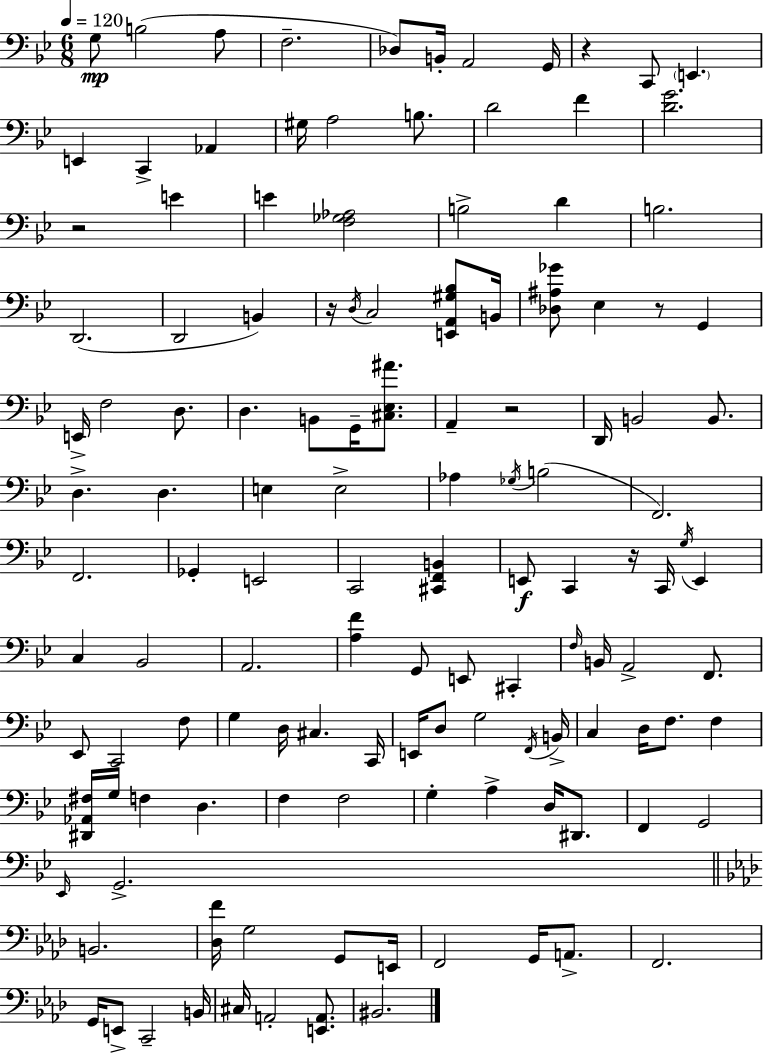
{
  \clef bass
  \numericTimeSignature
  \time 6/8
  \key g \minor
  \tempo 4 = 120
  g8\mp b2( a8 | f2.-- | des8) b,16-. a,2 g,16 | r4 c,8 \parenthesize e,4. | \break e,4 c,4-> aes,4 | gis16 a2 b8. | d'2 f'4 | <d' g'>2. | \break r2 e'4 | e'4 <f ges aes>2 | b2-> d'4 | b2. | \break d,2.( | d,2 b,4) | r16 \acciaccatura { d16 } c2 <e, a, gis bes>8 b,16 | <des ais ges'>8 ees4 r8 g,4 | \break e,16-> f2 d8. | d4. b,8 g,16-- <cis ees ais'>8. | a,4-- r2 | d,16 b,2 b,8. | \break d4.-> d4. | e4 e2-> | aes4 \acciaccatura { ges16 }( b2 | f,2.) | \break f,2. | ges,4-. e,2 | c,2 <cis, f, b,>4 | e,8\f c,4 r16 c,16 \acciaccatura { g16 } e,4 | \break c4 bes,2 | a,2. | <a f'>4 g,8 e,8 cis,4-. | \grace { f16 } b,16 a,2-> f,8. | \break ees,8 c,2 f8 | g4 d16 cis4. c,16 | e,16 d8 g2 \acciaccatura { f,16 } b,16-> | c4 d16 f8. f4 | \break <dis, aes, fis>16 g16 f4 d4. | f4 f2 | g4-. a4-> d16 dis,8. | f,4 g,2 | \break \grace { ees,16 } g,2.-> | \bar "||" \break \key aes \major b,2. | <des f'>16 g2 g,8 e,16 | f,2 g,16 a,8.-> | f,2. | \break g,16 e,8-> c,2-- b,16 | cis16 a,2-. <e, a,>8. | bis,2. | \bar "|."
}